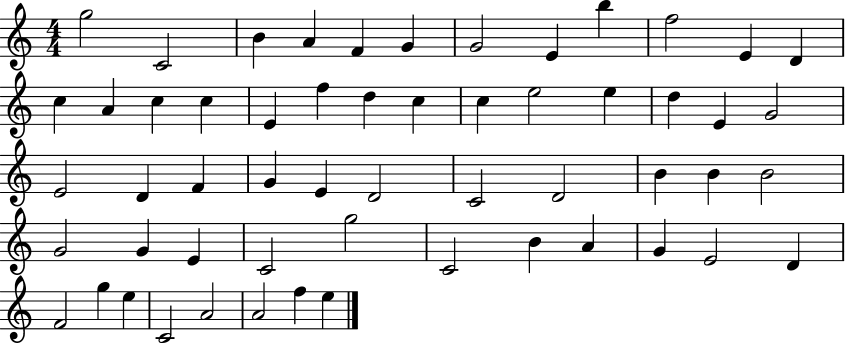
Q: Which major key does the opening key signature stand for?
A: C major